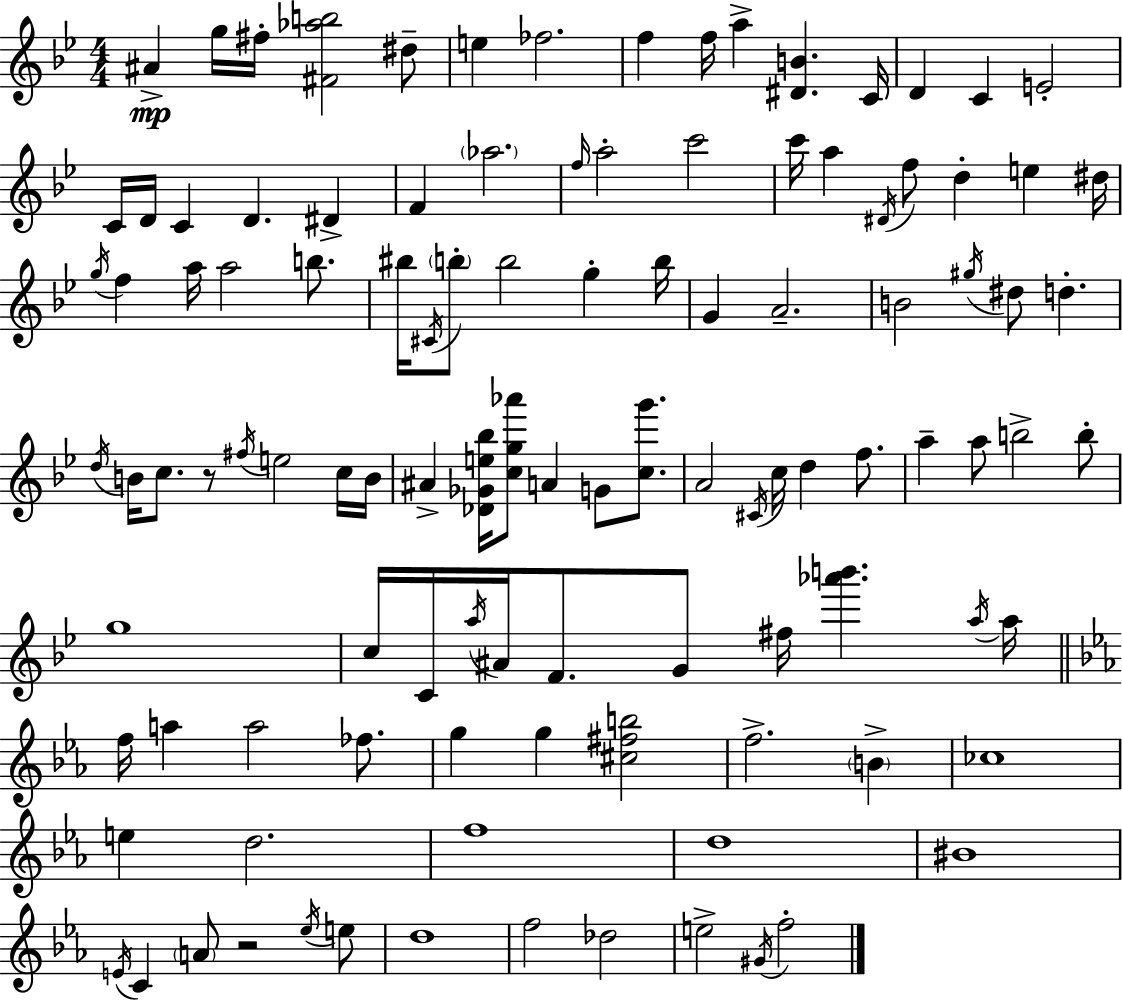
X:1
T:
M:4/4
L:1/8
K:Gm
!mp!!accent!^A2 g/2 .^f/2 [^F_a=b]4 !tenuto!^d | =e2 _f6 | f2 f/2 !accent!a2 [^D=B]3 C/2 | D2 C2 .=E4 |
C/2 D/2 C2 D3 !accent!^D2 | F2 _a6 | {f/2} .a4 c'4 | c'/2 a2 {/^D/2} f .=d2 =e2 ^d/2 |
{/g/2} f2 a/2 a4 =b3/2 | ^b/2 {/^C/2} .=b =b4 .g2 =b/2 | G2 !tenuto!A6 | =B4 {/^g/2} ^d .=d3 |
{/d/2} =B/2 c3/2 z {/^f/2} =e4 c/2 =B/2 | !accent!^A2 [_D_G=eb]/2 [c=g_a'] =A2 =G [c=g']3/2 | A4 {/^C/2} =c/2 d2 f3/2 | !tenuto!a2 a !accent!=b4 .=b |
g8 | c/2 C/2 {/a/2} ^A/2 F3/2 G ^f/2 [_a'=b']3 {/=a/2} =a/2 ||
K:Eb
f/2 =a2 =a4 _f3/2 | g2 g2 [^c^f=b]4 | !accent!f6 !accent!=B2 | _c8 |
=e2 d6 | f8 | d8 | ^B8 |
{/=E/2} C2 =A z4 {/_e/2} =e | d8 | f4 _d4 | !accent!=e4 {/^G/2} .f4 |]